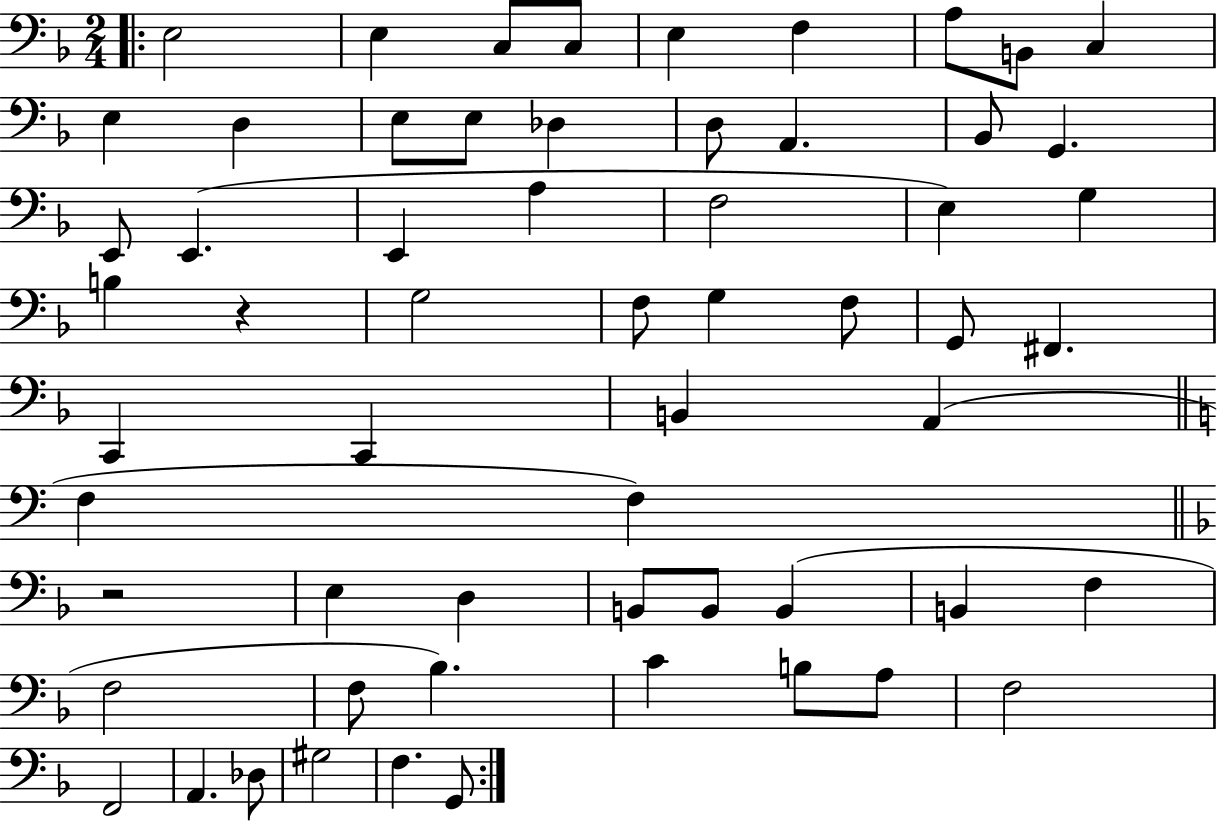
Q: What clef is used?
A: bass